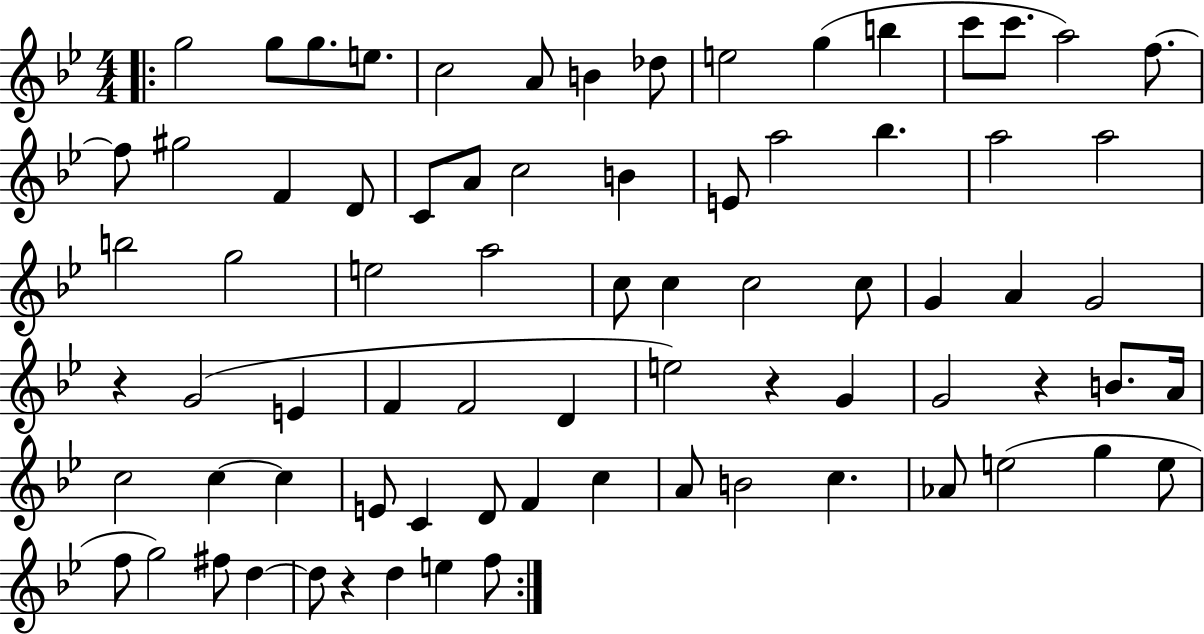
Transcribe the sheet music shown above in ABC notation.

X:1
T:
M:4/4
L:1/8
K:Bb
|: g4 g g3/2 =e3/2 | c4 A =B2 _d | =e4 (g2 =b2 | c' c'3/2 a4) f3/2- |
f ^g4 F2 D | C A c4 =B2 | =E a4 b3 | a4 a4 |
=b4 g4 | =e4 a4 | c c2 c4 c | G2 A2 G4 |
z2 (G4 =E2 | F2 F4 D2 | =e4) z2 G2 | G4 z2 =B3/2 A/2 |
c4 c2- c2 | =E C2 D F2 c2 | A =B4 c3 | _A (=e4 g2 =e |
f g4) ^f d2- | d z2 d2 =e2 f :|